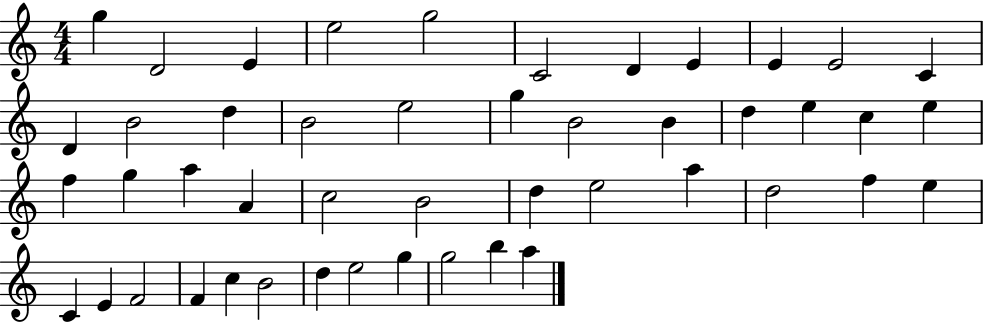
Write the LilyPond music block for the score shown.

{
  \clef treble
  \numericTimeSignature
  \time 4/4
  \key c \major
  g''4 d'2 e'4 | e''2 g''2 | c'2 d'4 e'4 | e'4 e'2 c'4 | \break d'4 b'2 d''4 | b'2 e''2 | g''4 b'2 b'4 | d''4 e''4 c''4 e''4 | \break f''4 g''4 a''4 a'4 | c''2 b'2 | d''4 e''2 a''4 | d''2 f''4 e''4 | \break c'4 e'4 f'2 | f'4 c''4 b'2 | d''4 e''2 g''4 | g''2 b''4 a''4 | \break \bar "|."
}